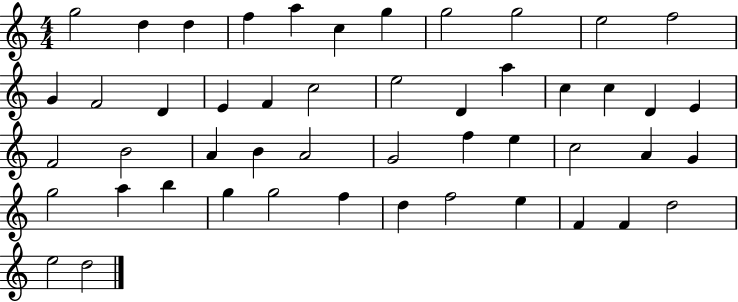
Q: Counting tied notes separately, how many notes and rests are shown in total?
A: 49